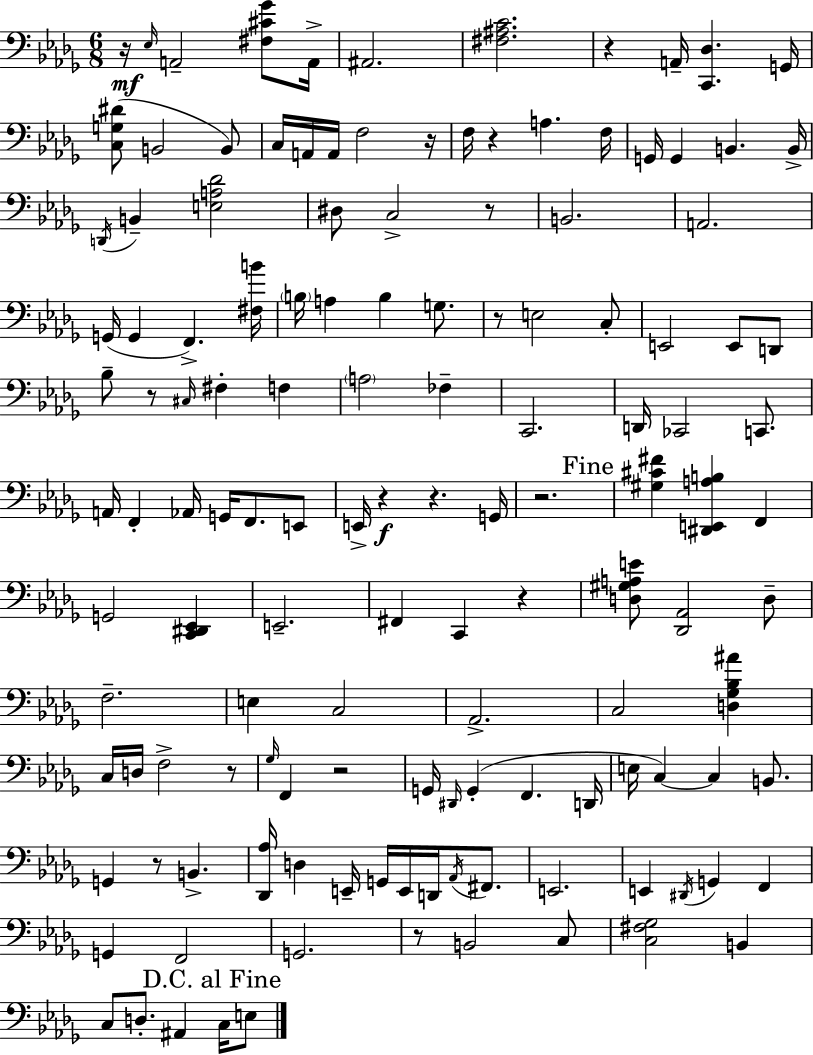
R/s {Eb3/s} A2/h [F#3,C#4,Gb4]/e A2/s A#2/h. [F#3,A#3,C4]/h. R/q A2/s [C2,Db3]/q. G2/s [C3,G3,D#4]/e B2/h B2/e C3/s A2/s A2/s F3/h R/s F3/s R/q A3/q. F3/s G2/s G2/q B2/q. B2/s {D2/s} B2/q [E3,A3,Db4]/h D#3/e C3/h R/e B2/h. A2/h. G2/s G2/q F2/q. [F#3,B4]/s B3/s A3/q B3/q G3/e. R/e E3/h C3/e E2/h E2/e D2/e Bb3/e R/e {C#3/s} F#3/q F3/q A3/h Fb3/q C2/h. D2/s Cb2/h C2/e. A2/s F2/q Ab2/s G2/s F2/e. E2/e E2/s R/q R/q. G2/s R/h. [G#3,C#4,F#4]/q [D#2,E2,A3,B3]/q F2/q G2/h [C2,D#2,Eb2]/q E2/h. F#2/q C2/q R/q [D3,G#3,A3,E4]/e [Db2,Ab2]/h D3/e F3/h. E3/q C3/h Ab2/h. C3/h [D3,Gb3,Bb3,A#4]/q C3/s D3/s F3/h R/e {Gb3/s} F2/q R/h G2/s {D#2/s} G2/q F2/q. D2/s E3/s C3/q C3/q B2/e. G2/q R/e B2/q. [Db2,Ab3]/s D3/q E2/s G2/s E2/s D2/s {Ab2/s} F#2/e. E2/h. E2/q {D#2/s} G2/q F2/q G2/q F2/h G2/h. R/e B2/h C3/e [C3,F#3,Gb3]/h B2/q C3/e D3/e. A#2/q C3/s E3/e